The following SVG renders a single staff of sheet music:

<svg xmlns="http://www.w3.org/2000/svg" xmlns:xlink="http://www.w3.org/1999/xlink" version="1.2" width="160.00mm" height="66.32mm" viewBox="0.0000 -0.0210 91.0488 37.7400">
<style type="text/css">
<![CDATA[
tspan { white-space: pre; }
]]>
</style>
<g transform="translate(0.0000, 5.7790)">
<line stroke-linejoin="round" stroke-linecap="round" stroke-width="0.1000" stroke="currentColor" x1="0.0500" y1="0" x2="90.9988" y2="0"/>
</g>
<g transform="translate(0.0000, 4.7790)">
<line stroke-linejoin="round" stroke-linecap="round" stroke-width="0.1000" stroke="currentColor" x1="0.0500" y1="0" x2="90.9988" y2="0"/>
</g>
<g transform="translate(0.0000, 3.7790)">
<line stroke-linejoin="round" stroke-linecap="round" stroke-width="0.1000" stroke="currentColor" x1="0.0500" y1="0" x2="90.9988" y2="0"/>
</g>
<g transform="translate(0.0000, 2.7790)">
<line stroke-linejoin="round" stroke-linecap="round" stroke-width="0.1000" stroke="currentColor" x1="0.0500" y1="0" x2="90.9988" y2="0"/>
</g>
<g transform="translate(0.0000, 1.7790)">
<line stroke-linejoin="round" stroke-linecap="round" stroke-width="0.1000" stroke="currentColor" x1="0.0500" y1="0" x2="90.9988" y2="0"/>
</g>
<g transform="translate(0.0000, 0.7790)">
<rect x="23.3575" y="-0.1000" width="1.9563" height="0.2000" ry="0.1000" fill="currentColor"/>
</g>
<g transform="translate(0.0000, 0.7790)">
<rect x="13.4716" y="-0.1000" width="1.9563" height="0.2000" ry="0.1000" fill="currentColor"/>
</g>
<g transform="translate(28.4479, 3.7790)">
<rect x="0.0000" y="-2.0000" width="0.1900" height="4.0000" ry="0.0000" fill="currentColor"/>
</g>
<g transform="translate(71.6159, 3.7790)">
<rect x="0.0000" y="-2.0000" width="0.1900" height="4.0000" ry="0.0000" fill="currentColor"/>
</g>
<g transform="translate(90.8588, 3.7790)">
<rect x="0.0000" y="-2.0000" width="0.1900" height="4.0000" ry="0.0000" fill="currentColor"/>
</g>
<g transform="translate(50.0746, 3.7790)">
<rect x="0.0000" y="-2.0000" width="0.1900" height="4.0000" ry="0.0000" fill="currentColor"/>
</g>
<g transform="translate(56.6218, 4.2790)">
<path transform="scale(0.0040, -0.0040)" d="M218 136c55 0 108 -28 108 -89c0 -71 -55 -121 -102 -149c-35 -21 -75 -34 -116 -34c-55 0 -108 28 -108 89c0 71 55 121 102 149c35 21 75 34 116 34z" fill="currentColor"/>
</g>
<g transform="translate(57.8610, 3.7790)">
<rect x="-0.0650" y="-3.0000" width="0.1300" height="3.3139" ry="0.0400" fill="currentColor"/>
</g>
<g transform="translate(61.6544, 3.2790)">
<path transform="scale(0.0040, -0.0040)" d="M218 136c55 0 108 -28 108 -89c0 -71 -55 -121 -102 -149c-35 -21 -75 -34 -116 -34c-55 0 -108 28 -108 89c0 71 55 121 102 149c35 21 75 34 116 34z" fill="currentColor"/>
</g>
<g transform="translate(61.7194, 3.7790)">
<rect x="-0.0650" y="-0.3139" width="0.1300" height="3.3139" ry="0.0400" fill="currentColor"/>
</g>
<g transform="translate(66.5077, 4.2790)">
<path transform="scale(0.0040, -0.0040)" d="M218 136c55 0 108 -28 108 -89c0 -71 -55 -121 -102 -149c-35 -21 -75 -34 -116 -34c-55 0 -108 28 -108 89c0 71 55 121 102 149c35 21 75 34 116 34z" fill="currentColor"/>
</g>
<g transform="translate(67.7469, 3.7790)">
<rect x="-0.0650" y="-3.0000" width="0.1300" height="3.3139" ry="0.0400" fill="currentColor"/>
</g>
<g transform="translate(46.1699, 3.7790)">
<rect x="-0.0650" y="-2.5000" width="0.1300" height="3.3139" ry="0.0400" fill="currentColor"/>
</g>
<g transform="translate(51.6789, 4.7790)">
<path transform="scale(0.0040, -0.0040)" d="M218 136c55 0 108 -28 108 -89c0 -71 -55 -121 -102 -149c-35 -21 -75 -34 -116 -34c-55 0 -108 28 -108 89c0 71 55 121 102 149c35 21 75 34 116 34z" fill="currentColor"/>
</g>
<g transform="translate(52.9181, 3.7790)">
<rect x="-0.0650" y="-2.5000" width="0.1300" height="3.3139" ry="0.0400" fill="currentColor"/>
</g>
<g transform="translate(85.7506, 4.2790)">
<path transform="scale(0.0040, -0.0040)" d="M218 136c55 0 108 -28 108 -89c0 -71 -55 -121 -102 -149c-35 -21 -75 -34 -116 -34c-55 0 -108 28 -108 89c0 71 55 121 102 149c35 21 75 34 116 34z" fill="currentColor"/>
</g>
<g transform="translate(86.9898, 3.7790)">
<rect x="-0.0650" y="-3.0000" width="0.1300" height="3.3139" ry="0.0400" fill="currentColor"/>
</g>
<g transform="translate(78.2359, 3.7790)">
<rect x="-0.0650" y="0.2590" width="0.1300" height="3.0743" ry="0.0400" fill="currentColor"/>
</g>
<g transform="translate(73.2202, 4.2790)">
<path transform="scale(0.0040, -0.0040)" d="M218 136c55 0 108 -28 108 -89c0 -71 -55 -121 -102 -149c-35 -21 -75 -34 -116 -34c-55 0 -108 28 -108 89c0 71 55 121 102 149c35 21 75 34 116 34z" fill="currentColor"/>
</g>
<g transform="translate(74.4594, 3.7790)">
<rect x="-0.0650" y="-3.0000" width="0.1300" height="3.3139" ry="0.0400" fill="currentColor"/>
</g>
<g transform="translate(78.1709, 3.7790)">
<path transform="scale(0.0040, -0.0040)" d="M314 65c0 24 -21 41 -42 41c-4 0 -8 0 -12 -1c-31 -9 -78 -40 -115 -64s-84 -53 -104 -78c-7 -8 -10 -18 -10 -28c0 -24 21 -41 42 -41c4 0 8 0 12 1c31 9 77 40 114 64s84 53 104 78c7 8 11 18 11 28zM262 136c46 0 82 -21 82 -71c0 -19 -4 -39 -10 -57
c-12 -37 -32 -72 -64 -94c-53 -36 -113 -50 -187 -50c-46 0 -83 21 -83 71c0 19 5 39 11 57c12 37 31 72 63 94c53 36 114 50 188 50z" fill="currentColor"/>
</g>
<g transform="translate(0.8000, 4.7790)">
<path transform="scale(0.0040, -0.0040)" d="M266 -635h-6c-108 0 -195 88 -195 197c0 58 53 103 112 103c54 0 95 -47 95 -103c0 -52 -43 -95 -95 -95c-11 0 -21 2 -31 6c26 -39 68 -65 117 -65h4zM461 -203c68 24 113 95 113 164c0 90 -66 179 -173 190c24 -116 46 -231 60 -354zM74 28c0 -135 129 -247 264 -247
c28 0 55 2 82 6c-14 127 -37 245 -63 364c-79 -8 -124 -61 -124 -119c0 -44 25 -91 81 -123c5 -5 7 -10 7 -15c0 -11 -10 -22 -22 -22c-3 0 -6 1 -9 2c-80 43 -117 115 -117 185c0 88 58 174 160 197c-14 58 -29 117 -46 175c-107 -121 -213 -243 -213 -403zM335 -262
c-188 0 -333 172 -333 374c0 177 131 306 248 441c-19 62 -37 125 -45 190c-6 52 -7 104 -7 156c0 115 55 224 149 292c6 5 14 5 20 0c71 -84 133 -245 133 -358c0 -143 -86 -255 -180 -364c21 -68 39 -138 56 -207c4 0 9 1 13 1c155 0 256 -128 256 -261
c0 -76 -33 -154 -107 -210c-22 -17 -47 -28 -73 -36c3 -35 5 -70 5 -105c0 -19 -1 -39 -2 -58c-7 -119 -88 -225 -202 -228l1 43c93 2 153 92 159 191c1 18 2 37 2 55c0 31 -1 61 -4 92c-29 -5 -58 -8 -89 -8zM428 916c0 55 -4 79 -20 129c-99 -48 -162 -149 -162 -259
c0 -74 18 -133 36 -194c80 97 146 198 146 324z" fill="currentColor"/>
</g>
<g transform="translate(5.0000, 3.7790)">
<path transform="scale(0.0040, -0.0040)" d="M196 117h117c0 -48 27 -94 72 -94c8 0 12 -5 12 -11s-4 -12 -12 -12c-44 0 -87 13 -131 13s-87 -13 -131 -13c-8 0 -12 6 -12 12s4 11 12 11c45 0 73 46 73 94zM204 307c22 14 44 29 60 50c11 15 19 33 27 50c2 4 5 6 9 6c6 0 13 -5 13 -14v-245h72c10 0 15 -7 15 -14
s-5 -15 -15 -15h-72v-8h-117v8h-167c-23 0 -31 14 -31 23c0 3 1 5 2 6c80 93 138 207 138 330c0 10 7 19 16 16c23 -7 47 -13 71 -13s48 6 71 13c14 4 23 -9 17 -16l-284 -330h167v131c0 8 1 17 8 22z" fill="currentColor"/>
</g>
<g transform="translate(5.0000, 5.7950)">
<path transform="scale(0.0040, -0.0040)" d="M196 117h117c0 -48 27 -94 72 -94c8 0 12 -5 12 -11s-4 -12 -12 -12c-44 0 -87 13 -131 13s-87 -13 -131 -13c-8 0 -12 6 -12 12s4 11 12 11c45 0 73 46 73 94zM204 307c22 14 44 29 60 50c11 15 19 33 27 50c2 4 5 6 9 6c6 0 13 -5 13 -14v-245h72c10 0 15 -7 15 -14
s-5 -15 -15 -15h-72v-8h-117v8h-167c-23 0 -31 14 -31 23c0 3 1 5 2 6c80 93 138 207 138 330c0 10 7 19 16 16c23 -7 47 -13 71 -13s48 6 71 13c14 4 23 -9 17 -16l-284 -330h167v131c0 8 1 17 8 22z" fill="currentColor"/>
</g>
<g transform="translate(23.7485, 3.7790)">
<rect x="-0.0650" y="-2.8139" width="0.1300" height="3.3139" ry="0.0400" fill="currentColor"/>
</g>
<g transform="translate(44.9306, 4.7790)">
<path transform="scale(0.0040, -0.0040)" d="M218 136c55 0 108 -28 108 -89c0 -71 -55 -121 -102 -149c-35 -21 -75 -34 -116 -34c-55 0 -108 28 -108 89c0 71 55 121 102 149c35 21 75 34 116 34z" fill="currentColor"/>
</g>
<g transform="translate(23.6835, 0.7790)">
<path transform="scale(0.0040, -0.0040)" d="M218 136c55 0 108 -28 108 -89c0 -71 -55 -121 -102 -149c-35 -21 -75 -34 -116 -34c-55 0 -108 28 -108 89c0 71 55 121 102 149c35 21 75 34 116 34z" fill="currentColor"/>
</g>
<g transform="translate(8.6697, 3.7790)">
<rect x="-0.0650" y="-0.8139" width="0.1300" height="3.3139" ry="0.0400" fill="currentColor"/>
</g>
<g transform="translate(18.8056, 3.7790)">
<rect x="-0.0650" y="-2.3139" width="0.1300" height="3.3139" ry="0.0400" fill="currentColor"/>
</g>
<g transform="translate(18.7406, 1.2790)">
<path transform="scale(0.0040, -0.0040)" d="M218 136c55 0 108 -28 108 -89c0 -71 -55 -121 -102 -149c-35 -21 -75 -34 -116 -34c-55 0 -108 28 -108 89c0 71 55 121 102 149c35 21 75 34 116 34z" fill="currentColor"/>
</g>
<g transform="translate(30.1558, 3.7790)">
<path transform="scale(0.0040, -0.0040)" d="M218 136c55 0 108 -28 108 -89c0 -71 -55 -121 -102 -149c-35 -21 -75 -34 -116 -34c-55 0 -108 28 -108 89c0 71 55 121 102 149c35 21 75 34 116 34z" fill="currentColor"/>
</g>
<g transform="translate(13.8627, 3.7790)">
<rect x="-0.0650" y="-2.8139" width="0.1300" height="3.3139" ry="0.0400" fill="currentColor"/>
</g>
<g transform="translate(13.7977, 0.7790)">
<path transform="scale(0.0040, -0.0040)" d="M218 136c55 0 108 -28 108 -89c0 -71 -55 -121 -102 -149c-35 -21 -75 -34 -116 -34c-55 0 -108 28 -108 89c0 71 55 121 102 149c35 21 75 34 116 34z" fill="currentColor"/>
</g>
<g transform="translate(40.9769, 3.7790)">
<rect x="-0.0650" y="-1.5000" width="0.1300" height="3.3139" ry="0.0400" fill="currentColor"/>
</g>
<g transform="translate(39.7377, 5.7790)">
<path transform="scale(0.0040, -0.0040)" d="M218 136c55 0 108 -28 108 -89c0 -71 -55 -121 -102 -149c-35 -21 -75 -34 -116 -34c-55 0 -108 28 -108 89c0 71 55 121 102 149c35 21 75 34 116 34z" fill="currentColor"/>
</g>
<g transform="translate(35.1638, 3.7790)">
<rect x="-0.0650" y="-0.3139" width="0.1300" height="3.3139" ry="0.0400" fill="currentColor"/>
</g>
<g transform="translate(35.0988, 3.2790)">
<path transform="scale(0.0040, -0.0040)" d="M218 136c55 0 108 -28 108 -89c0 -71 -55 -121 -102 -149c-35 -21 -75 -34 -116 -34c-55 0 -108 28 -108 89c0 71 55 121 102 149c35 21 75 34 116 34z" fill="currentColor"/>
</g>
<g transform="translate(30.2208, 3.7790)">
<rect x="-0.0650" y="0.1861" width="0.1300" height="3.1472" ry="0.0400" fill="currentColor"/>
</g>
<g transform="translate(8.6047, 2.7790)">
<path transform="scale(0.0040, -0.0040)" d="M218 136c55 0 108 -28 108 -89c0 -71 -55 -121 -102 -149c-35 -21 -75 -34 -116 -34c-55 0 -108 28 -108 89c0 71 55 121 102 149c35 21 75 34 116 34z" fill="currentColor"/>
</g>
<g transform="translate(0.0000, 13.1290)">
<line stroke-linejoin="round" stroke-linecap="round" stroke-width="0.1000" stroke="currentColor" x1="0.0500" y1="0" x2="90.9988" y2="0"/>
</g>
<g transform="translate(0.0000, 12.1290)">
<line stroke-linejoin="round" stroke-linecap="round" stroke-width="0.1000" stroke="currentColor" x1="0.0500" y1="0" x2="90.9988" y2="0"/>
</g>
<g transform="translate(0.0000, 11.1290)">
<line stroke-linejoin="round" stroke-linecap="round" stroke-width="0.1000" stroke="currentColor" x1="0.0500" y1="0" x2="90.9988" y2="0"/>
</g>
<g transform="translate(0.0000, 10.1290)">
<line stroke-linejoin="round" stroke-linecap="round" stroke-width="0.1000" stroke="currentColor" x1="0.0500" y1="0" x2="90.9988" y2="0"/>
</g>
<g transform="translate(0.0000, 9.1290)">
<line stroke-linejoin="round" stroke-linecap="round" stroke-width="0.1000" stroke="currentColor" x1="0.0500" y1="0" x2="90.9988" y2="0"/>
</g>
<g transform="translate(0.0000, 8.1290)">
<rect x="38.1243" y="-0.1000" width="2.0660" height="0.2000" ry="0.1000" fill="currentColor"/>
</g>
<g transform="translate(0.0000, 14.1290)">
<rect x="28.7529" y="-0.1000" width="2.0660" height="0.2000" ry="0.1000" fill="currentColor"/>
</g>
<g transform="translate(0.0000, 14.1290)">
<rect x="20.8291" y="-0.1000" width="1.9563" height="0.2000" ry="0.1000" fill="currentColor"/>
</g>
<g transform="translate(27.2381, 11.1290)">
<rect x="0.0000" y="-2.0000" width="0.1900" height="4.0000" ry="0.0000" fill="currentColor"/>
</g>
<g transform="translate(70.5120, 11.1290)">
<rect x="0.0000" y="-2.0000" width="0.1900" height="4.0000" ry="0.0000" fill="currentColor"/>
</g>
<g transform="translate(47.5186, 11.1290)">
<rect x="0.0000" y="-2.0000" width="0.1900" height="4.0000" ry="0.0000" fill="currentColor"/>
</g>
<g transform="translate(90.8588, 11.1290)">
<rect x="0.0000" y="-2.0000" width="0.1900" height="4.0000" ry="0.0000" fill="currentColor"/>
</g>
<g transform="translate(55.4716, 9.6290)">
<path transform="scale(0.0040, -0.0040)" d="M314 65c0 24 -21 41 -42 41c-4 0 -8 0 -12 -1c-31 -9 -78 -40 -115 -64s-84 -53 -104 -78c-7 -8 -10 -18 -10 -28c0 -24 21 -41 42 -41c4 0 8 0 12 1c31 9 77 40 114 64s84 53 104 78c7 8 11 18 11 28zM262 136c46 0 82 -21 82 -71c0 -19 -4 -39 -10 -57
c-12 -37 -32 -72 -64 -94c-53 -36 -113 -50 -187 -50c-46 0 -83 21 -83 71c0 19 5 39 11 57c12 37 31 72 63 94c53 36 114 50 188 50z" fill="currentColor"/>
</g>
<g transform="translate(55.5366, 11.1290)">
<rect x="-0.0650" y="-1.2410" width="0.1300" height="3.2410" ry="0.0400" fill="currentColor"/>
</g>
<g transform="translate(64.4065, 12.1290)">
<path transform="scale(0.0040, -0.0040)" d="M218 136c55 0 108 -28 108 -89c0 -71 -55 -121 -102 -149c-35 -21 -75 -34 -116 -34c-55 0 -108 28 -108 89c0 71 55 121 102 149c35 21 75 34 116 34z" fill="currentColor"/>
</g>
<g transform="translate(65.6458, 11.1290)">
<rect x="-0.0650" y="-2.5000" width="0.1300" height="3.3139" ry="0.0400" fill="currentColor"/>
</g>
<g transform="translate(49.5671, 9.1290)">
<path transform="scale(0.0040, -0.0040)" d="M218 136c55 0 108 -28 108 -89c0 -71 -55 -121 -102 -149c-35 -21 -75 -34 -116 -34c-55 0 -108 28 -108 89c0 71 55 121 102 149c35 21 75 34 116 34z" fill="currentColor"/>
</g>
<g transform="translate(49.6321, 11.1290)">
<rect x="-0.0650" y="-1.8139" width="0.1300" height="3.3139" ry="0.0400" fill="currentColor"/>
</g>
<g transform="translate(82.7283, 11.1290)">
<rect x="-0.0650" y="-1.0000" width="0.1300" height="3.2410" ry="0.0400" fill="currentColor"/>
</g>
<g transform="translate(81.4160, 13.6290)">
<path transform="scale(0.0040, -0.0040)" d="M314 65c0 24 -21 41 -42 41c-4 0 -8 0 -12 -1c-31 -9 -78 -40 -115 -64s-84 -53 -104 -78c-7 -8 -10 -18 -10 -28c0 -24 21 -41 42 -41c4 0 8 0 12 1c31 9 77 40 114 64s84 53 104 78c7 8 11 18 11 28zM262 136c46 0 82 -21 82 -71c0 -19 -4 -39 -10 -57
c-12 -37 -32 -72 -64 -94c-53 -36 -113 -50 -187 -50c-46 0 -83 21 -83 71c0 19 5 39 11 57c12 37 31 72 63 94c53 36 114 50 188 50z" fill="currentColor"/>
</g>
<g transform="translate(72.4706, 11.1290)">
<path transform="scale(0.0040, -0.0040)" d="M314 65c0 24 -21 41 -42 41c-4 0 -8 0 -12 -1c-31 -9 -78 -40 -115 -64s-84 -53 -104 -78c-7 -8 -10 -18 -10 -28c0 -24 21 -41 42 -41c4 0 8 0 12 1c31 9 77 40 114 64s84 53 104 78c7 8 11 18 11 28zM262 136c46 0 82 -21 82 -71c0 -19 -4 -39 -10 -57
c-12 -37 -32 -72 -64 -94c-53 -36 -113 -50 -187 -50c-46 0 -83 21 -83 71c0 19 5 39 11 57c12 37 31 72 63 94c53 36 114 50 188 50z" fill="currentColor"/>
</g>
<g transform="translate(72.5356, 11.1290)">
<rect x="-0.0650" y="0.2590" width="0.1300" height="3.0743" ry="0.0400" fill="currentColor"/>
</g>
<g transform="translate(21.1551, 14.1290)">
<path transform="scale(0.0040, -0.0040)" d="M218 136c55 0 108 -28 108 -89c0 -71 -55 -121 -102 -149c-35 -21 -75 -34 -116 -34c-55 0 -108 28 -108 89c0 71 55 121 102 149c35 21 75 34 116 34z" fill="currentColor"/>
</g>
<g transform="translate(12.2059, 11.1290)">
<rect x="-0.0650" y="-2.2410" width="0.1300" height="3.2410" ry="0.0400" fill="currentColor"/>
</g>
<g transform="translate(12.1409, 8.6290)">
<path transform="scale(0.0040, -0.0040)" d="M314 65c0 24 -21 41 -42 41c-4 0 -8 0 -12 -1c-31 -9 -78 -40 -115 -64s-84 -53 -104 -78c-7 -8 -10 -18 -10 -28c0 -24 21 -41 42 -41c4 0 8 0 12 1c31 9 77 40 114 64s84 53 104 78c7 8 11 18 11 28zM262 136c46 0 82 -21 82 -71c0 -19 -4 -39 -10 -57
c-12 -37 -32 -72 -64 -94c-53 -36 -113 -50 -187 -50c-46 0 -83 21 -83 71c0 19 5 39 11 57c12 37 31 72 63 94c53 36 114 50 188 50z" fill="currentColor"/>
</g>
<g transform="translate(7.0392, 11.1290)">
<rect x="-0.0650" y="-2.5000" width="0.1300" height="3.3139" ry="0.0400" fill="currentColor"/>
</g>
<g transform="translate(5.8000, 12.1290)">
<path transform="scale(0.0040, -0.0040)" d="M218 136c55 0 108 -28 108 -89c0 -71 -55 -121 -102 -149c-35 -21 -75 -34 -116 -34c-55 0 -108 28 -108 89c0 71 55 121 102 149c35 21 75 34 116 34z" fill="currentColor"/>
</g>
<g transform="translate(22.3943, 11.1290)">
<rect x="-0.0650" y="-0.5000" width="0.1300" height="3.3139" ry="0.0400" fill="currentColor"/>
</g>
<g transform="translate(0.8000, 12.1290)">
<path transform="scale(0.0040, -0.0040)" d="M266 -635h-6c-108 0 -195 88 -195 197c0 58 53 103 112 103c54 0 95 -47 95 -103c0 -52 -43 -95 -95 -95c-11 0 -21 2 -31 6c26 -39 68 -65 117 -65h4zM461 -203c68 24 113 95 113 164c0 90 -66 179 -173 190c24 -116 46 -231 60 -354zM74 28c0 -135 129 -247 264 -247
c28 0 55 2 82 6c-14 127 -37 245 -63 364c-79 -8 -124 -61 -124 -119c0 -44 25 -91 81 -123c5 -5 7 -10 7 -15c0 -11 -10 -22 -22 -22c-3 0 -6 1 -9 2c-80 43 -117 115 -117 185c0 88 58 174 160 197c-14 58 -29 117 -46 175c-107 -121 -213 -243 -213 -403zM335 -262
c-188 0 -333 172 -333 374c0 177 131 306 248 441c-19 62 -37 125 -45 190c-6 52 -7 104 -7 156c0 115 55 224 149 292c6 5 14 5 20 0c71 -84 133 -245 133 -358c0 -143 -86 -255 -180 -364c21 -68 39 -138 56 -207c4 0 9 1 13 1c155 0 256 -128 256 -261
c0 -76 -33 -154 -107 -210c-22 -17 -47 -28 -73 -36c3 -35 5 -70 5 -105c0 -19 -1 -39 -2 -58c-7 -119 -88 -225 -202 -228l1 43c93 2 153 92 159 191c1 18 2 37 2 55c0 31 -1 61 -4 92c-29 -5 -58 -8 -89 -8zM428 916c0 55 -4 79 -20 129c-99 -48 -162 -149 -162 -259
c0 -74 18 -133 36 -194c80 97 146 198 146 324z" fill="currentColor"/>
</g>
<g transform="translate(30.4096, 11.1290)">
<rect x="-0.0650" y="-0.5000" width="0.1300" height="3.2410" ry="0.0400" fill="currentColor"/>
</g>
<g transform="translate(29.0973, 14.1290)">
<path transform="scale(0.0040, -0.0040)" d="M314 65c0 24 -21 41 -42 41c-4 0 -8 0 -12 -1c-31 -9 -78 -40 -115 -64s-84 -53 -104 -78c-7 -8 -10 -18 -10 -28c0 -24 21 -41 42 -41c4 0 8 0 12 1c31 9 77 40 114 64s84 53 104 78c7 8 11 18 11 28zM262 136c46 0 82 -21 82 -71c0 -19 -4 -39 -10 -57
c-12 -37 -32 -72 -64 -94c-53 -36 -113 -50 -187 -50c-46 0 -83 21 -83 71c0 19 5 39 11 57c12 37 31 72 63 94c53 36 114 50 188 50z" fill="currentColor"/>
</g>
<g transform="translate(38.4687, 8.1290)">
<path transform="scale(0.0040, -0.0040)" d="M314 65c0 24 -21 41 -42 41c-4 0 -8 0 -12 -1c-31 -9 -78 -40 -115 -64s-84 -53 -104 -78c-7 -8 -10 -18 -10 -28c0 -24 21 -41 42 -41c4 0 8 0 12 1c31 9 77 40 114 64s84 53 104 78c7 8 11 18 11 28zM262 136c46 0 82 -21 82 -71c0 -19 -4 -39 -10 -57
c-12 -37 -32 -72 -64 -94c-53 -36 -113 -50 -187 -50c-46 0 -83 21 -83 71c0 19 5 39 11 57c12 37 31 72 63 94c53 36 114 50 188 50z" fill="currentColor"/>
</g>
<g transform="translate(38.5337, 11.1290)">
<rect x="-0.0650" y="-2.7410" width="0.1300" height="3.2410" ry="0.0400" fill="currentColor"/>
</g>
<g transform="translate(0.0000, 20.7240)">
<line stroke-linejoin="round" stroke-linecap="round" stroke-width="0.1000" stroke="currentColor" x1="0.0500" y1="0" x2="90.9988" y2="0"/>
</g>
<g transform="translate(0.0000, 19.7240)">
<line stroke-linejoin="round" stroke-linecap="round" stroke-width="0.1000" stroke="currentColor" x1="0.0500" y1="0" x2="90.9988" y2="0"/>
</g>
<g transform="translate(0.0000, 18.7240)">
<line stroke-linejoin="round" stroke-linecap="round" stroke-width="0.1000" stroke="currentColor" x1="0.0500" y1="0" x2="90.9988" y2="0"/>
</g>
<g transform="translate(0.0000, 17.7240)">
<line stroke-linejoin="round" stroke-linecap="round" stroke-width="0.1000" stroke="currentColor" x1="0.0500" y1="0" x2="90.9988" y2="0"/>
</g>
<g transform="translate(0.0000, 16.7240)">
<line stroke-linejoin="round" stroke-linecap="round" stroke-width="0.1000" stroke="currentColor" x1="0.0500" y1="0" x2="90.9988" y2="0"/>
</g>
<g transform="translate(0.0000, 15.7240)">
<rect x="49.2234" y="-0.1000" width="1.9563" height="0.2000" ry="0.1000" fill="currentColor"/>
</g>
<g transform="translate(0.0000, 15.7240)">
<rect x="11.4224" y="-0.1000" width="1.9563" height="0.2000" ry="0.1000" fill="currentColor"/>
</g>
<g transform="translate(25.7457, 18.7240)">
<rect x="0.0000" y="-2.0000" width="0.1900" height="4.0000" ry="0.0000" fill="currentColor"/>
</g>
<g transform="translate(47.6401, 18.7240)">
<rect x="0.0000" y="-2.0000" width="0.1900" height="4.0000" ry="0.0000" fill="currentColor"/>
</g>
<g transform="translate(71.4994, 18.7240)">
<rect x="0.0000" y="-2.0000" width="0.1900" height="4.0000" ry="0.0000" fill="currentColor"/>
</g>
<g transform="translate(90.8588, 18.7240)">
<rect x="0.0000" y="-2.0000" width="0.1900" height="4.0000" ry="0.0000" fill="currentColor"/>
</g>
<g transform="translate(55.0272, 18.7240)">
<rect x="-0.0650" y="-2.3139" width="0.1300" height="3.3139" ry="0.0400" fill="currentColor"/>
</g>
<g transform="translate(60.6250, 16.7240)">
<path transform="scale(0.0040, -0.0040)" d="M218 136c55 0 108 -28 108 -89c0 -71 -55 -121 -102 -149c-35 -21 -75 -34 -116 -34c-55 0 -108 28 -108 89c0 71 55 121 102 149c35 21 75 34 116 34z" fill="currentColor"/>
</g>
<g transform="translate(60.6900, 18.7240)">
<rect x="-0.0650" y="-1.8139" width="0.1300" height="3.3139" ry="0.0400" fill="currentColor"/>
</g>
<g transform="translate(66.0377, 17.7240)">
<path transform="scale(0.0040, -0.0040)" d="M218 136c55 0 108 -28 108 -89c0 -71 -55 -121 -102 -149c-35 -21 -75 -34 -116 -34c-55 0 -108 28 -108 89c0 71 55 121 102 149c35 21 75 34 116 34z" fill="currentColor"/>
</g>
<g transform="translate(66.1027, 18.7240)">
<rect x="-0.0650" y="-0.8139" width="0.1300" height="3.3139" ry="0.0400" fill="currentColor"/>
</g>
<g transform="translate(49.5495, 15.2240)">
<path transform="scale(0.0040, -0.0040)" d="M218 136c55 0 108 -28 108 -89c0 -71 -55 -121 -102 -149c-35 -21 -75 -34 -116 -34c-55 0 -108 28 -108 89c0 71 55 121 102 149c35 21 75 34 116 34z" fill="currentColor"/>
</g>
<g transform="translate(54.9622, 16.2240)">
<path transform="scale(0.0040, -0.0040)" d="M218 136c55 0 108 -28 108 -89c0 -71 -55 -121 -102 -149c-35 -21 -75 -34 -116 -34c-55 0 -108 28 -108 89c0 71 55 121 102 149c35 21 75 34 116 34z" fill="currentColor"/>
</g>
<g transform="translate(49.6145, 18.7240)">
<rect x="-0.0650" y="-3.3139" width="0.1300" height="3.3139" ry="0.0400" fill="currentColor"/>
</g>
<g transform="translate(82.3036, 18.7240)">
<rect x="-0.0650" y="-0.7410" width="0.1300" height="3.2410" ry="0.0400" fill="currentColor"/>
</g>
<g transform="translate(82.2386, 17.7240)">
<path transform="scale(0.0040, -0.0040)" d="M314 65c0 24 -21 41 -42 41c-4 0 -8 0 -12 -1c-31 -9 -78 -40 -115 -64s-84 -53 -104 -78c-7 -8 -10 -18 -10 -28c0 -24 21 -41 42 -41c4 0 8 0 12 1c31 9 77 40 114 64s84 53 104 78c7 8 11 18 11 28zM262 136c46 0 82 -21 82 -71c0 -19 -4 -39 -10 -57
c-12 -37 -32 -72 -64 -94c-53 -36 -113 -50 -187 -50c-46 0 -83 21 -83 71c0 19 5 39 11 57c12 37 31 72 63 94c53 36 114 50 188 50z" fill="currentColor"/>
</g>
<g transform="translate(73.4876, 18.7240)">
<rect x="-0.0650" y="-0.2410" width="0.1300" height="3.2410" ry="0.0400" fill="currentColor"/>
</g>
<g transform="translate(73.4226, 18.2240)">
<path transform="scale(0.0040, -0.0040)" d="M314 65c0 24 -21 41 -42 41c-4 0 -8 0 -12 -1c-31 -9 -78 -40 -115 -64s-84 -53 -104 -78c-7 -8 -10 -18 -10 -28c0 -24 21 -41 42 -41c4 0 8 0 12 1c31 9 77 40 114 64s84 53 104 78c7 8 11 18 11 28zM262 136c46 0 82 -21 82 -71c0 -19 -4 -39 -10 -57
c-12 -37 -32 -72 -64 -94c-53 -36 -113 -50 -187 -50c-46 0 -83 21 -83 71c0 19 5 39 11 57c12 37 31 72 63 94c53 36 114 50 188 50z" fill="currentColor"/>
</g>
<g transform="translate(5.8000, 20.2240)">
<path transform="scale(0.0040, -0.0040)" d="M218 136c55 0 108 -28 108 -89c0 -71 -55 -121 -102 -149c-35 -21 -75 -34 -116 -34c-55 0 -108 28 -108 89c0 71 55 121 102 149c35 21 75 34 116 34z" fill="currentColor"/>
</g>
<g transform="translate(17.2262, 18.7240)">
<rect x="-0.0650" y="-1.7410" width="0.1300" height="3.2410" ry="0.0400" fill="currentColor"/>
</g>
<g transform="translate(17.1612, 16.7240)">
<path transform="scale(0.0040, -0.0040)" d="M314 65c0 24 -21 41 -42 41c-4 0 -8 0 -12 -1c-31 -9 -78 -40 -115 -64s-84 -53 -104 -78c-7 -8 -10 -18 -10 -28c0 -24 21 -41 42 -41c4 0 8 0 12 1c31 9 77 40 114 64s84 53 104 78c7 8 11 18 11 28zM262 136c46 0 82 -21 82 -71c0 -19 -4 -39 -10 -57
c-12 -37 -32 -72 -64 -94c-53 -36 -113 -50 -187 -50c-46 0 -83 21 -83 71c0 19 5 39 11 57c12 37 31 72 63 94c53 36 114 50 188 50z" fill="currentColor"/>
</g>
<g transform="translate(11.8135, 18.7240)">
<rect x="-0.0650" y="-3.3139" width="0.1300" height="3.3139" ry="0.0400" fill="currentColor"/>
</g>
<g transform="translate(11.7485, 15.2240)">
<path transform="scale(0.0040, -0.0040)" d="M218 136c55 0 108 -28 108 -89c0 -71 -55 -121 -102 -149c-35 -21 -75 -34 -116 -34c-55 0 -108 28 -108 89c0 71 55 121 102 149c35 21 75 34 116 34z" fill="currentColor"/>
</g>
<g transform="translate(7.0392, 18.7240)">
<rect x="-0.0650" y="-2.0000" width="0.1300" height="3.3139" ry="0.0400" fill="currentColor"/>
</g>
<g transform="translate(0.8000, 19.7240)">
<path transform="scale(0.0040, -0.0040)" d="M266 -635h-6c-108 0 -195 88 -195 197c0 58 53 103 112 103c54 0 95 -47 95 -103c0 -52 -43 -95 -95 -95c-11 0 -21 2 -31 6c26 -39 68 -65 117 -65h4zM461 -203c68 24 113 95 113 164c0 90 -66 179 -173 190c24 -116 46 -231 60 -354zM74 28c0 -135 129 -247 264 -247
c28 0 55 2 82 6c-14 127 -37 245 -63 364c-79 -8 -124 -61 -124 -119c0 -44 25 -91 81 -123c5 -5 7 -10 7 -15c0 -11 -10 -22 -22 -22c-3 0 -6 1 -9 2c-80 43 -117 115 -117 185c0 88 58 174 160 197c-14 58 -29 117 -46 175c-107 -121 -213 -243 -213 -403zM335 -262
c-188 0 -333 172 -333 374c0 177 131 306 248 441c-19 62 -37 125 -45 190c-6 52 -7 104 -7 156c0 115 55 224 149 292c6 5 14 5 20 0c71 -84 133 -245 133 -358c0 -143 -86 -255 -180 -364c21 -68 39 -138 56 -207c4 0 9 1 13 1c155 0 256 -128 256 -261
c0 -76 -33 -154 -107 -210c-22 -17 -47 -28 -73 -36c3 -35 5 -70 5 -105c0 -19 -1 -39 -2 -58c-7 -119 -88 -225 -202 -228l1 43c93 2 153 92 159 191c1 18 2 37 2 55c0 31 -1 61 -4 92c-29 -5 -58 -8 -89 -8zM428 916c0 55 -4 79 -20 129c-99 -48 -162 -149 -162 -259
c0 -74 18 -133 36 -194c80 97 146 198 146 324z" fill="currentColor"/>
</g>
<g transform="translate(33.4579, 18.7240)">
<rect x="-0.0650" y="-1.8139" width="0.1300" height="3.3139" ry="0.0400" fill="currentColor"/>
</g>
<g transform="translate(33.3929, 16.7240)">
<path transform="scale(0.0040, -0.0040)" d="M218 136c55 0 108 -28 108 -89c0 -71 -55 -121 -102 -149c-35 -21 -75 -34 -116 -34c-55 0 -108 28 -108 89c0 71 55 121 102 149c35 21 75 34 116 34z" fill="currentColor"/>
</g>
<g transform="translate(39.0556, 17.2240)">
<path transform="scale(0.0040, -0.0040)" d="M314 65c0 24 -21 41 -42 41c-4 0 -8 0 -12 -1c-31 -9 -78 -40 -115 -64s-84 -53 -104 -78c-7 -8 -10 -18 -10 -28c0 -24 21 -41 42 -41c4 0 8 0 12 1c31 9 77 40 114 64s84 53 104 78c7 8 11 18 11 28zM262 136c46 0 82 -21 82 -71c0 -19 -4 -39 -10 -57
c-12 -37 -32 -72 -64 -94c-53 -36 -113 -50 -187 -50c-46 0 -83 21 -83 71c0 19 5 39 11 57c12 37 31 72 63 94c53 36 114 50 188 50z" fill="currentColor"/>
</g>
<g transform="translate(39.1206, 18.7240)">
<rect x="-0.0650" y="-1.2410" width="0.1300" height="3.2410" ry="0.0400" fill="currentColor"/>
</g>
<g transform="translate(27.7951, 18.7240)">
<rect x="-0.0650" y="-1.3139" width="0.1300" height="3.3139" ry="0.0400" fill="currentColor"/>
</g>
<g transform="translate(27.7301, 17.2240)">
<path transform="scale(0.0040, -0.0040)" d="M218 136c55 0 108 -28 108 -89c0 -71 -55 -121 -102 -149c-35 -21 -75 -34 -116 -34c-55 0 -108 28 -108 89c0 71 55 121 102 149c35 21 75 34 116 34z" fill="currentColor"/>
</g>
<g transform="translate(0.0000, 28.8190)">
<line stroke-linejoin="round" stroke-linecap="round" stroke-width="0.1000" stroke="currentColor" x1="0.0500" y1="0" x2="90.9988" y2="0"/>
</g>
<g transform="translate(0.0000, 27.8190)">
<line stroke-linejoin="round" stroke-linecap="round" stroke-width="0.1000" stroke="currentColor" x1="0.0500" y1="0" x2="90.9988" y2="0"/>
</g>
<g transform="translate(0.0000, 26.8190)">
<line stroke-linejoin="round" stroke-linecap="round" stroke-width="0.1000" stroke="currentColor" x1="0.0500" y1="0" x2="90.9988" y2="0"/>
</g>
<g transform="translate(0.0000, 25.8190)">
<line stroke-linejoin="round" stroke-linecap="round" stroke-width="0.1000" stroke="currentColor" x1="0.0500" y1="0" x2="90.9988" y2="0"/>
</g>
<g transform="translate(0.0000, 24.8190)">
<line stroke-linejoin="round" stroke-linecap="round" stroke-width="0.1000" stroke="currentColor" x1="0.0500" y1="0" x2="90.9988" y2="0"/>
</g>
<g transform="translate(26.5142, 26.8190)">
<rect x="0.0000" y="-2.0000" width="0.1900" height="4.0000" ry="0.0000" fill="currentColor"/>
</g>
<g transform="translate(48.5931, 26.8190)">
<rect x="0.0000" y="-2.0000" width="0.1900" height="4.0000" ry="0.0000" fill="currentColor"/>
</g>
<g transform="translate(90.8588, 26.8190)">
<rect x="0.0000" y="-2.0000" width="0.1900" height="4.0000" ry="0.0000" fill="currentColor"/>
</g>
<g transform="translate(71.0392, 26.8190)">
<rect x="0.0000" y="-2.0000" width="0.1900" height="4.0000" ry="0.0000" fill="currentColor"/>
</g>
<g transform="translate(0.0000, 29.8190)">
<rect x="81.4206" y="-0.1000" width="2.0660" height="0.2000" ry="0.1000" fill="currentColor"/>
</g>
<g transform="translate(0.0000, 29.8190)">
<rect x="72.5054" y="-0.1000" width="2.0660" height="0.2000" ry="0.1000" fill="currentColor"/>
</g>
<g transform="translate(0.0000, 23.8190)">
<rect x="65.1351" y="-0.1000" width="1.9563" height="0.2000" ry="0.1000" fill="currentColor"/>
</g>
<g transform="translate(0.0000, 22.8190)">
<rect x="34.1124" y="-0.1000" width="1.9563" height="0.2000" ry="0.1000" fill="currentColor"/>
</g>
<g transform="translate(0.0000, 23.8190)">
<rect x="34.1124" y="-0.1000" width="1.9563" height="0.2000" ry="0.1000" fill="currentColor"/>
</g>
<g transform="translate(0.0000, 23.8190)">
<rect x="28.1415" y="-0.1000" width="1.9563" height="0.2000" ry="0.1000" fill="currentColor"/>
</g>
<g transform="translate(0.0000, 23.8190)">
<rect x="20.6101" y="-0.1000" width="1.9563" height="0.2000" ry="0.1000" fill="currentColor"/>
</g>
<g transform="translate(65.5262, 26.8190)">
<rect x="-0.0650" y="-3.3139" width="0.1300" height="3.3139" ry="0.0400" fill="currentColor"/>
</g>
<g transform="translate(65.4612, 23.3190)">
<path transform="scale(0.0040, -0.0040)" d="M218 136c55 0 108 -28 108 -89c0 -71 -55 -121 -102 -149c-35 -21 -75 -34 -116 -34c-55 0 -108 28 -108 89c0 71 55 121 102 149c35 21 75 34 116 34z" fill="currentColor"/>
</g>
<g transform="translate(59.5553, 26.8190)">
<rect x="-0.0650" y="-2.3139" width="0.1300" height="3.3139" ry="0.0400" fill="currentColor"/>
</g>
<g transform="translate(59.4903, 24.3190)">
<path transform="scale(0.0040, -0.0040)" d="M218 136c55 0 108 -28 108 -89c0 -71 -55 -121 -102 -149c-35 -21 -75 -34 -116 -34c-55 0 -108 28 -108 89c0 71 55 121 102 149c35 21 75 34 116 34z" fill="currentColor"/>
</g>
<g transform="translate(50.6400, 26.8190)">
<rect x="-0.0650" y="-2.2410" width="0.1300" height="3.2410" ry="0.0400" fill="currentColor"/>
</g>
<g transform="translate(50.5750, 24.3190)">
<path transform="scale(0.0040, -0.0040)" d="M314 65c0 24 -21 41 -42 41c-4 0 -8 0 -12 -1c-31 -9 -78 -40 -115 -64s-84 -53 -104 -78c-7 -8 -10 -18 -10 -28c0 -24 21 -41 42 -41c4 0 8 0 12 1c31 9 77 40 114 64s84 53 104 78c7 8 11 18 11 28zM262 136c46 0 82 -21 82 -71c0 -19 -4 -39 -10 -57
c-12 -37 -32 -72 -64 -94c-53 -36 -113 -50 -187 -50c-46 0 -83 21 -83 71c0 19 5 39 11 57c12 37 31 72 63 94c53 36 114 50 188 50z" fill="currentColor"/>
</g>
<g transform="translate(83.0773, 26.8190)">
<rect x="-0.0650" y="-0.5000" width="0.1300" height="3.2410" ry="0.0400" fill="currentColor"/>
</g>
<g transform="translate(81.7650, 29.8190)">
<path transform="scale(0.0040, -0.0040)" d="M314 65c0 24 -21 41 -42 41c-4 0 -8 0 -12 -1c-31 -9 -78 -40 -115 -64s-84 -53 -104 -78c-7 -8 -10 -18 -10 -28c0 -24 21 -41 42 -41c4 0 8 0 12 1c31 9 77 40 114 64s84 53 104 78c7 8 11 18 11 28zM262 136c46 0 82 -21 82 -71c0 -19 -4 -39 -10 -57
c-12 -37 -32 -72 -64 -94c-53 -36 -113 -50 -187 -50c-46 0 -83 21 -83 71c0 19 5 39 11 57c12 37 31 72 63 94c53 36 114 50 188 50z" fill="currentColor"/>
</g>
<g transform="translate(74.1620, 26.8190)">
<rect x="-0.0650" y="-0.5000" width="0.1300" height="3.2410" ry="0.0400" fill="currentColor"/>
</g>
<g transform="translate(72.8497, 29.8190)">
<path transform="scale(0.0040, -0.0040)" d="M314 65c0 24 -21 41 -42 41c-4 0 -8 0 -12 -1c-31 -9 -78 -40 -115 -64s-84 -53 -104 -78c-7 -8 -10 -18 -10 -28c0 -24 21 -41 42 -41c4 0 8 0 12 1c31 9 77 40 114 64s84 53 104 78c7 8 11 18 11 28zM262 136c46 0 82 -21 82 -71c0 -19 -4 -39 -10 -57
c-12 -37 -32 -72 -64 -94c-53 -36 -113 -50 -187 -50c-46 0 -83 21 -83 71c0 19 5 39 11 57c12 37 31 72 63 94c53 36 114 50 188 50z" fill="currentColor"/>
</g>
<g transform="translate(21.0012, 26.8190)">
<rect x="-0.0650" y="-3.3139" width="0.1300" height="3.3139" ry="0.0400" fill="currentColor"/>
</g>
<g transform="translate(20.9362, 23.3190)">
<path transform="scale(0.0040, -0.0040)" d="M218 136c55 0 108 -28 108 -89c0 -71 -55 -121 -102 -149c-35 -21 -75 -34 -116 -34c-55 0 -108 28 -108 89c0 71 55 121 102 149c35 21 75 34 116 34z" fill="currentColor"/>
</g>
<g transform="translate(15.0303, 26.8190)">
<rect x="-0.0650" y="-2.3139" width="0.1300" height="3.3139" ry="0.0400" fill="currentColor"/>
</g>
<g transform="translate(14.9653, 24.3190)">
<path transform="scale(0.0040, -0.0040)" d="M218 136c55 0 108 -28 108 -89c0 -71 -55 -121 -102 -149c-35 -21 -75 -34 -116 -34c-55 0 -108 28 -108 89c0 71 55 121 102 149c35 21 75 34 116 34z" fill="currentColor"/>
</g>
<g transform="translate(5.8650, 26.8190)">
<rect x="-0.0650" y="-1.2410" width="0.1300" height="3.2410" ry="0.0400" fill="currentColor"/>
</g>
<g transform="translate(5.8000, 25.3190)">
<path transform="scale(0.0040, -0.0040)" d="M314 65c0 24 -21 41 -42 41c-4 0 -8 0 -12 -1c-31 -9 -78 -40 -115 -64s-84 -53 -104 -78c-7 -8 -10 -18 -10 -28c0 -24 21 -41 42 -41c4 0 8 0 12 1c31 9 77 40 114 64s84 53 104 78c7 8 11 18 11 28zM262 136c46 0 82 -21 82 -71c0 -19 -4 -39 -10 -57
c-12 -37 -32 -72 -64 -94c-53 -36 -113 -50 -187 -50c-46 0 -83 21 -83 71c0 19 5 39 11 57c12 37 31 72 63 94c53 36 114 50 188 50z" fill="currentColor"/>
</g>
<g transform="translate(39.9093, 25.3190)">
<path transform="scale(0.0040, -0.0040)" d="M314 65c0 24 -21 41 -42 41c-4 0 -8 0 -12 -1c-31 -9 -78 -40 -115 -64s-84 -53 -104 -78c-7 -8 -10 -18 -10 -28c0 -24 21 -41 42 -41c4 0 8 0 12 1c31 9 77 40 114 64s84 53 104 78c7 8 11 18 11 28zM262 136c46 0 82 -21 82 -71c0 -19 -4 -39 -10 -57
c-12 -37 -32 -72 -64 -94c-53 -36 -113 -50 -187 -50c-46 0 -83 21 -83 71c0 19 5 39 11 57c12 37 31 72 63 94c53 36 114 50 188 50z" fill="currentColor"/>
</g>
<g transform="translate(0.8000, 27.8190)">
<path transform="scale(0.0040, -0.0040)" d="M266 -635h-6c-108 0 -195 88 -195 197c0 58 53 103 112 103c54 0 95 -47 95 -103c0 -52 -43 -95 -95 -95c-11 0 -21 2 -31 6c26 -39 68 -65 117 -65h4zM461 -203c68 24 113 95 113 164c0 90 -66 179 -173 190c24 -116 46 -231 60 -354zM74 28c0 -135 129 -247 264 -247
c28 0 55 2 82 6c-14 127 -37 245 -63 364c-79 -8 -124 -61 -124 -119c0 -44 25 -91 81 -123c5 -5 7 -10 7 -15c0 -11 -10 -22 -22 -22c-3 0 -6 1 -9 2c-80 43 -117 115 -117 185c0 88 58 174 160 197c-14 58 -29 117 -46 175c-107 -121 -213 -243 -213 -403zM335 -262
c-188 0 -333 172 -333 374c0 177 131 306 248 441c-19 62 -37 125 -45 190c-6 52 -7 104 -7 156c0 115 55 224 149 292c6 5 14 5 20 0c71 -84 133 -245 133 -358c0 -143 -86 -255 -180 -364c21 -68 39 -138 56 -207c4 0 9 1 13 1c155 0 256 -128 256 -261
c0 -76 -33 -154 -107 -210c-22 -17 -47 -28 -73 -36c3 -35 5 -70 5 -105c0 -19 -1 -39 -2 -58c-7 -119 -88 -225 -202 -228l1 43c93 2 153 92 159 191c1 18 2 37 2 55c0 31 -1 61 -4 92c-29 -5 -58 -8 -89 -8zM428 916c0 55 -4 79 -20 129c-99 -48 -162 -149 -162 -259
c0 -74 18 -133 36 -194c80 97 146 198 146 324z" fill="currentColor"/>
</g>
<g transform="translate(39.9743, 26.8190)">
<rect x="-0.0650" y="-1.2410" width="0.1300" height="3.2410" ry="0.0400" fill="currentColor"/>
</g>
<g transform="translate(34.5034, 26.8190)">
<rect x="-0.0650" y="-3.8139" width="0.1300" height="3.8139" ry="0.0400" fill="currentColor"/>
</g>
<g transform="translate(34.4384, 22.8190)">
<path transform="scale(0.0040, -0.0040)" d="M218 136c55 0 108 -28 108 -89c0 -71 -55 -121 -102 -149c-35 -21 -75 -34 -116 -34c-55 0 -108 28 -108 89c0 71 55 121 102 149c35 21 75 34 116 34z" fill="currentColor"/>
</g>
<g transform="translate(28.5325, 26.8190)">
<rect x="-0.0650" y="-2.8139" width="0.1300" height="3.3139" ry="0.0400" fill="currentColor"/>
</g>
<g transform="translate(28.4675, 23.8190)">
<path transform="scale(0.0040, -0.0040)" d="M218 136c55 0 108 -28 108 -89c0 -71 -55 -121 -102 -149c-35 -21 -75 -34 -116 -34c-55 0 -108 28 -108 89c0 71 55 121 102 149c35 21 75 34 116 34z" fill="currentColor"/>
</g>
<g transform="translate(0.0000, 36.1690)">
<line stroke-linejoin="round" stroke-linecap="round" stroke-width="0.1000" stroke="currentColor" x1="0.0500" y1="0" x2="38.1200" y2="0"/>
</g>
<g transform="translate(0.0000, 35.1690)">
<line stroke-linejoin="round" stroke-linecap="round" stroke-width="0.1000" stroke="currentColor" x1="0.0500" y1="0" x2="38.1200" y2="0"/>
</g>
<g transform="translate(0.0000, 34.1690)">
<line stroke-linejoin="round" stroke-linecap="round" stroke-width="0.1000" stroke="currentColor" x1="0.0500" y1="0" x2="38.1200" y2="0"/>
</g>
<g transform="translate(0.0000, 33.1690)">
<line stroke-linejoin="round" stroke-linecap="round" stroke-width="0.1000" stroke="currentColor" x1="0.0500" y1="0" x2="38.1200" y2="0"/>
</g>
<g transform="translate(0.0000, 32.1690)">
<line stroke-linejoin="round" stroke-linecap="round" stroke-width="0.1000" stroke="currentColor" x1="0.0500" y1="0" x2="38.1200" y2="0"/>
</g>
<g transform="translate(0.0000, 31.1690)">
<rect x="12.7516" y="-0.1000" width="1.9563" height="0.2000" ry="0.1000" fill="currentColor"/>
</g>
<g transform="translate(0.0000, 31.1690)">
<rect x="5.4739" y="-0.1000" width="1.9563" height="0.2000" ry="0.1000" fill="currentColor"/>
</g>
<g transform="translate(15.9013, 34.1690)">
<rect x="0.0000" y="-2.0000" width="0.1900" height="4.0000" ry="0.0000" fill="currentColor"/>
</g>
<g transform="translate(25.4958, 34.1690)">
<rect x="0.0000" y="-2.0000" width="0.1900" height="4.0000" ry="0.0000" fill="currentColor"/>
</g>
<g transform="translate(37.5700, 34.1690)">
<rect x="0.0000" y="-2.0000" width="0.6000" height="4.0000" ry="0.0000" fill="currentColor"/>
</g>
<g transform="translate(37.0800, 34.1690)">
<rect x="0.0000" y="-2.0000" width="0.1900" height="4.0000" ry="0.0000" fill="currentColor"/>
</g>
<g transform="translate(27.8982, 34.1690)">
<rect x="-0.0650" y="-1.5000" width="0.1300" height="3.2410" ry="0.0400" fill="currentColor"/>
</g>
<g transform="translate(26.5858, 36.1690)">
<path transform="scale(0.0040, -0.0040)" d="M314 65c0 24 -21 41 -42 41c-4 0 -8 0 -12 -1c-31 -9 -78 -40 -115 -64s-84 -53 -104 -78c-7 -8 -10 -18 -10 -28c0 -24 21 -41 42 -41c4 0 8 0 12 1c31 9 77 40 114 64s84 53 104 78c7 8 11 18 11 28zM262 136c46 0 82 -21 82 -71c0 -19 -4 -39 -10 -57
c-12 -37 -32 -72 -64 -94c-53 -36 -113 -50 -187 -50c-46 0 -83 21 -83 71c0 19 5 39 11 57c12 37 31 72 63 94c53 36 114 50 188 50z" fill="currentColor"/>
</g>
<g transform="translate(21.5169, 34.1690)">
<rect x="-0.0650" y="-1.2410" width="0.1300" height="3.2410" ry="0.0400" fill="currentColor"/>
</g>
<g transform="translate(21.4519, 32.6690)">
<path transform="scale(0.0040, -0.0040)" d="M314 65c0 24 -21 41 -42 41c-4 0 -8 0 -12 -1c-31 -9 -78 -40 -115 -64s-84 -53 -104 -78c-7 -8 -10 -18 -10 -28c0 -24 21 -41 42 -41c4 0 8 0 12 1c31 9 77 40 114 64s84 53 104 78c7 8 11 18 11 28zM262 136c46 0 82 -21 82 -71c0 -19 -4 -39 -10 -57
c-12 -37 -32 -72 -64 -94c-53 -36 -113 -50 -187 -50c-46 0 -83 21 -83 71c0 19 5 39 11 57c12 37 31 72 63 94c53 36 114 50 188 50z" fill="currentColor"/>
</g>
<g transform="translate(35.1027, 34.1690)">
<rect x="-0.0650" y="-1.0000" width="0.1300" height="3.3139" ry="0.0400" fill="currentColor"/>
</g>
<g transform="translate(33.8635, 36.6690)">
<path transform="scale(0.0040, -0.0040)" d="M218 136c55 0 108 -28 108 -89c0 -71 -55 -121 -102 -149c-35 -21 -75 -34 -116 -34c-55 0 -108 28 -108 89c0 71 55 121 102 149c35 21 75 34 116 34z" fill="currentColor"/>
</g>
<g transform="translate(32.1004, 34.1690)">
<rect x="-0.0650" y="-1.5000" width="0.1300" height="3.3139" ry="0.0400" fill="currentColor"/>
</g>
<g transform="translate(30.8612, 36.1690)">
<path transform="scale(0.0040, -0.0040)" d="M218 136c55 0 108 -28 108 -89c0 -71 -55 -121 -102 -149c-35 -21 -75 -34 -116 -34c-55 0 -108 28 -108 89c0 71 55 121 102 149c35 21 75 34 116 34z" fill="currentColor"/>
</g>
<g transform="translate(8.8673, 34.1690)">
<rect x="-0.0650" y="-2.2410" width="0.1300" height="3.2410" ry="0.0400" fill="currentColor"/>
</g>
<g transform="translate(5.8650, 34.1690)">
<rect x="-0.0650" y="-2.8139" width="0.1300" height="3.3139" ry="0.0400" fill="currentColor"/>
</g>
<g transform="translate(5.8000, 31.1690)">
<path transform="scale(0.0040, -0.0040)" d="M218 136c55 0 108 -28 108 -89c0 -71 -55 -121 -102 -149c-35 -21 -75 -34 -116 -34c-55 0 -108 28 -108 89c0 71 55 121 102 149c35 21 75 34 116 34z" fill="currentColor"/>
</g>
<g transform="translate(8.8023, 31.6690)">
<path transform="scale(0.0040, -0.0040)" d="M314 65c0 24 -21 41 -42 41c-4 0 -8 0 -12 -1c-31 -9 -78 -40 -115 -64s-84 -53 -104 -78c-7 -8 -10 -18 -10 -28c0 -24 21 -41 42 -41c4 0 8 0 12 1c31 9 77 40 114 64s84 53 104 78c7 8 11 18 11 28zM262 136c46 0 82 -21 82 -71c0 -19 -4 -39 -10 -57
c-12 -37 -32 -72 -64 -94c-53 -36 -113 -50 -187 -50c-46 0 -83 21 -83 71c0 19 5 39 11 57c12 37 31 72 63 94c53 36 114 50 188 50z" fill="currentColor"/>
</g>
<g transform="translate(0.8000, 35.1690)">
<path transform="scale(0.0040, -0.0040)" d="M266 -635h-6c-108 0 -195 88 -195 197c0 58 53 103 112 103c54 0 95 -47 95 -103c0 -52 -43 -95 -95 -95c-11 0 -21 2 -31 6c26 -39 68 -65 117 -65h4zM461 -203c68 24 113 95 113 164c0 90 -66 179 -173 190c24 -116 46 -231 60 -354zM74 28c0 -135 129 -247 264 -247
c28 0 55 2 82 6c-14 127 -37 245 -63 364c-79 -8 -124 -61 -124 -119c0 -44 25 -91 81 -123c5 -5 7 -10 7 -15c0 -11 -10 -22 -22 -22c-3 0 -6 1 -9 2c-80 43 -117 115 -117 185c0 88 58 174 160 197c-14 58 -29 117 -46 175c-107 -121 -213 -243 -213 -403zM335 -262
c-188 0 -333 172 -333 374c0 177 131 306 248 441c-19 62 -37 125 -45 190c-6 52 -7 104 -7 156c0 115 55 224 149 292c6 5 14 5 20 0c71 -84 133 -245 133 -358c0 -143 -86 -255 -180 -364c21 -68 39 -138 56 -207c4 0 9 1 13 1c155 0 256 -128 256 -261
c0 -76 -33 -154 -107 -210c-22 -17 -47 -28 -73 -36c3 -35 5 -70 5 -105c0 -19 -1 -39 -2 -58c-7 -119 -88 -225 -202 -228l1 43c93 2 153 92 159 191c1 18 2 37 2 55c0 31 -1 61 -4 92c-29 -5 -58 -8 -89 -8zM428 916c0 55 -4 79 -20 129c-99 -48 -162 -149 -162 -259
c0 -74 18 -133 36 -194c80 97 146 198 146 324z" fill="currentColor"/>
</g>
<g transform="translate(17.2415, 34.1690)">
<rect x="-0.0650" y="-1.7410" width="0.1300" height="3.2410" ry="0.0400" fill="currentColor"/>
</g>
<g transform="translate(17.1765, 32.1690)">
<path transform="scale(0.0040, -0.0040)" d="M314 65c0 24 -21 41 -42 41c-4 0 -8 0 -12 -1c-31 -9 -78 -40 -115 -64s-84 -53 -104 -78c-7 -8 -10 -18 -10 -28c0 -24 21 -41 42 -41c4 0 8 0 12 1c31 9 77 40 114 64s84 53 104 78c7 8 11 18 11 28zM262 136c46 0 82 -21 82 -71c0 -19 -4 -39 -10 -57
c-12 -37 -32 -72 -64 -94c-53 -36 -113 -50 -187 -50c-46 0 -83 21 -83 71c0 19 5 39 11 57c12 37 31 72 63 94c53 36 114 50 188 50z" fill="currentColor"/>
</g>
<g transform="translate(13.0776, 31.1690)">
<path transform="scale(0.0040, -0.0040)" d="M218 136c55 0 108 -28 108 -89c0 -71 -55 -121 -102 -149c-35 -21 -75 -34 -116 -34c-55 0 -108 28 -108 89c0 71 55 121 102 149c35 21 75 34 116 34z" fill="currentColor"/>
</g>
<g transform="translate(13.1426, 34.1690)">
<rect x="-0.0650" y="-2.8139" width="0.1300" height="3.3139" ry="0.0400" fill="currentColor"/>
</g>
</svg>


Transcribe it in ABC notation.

X:1
T:
M:4/4
L:1/8
K:C
d2 a2 g2 a2 | B2 c2 E2 G2 | G2 A2 c2 A2 | A2 B4 A2 |
G2 g4 C2 | C4 a4 | f2 e4 G2 | B4 D4 |
F2 b2 f4 | e2 f2 e4 | b2 g2 f2 d2 | c4 d4 |
e4 g2 b2 | a2 c'2 e4 | g4 g2 b2 | C4 C4 |
a2 g4 a2 | f4 e4 | E4 E2 D2 |]